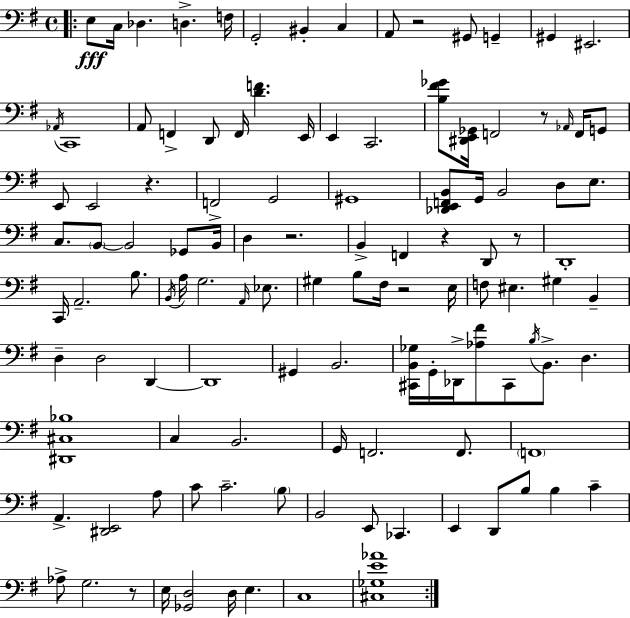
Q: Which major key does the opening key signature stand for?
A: G major